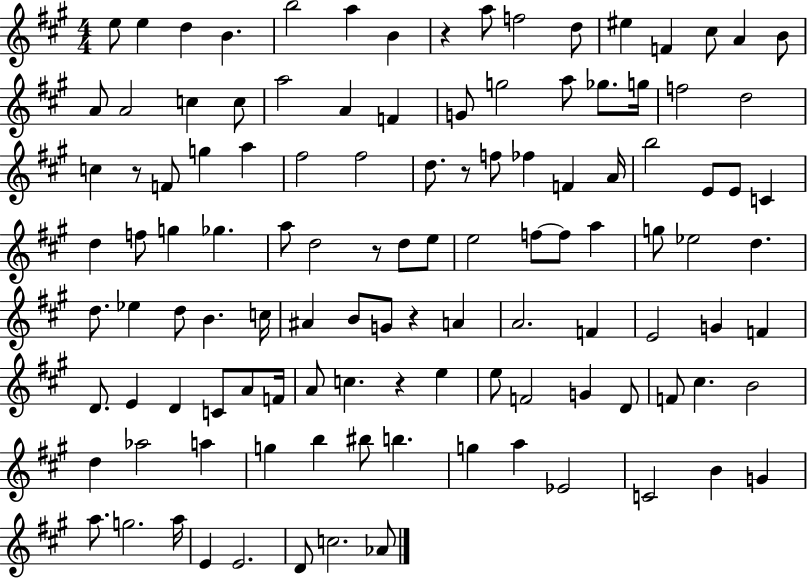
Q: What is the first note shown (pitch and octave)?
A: E5